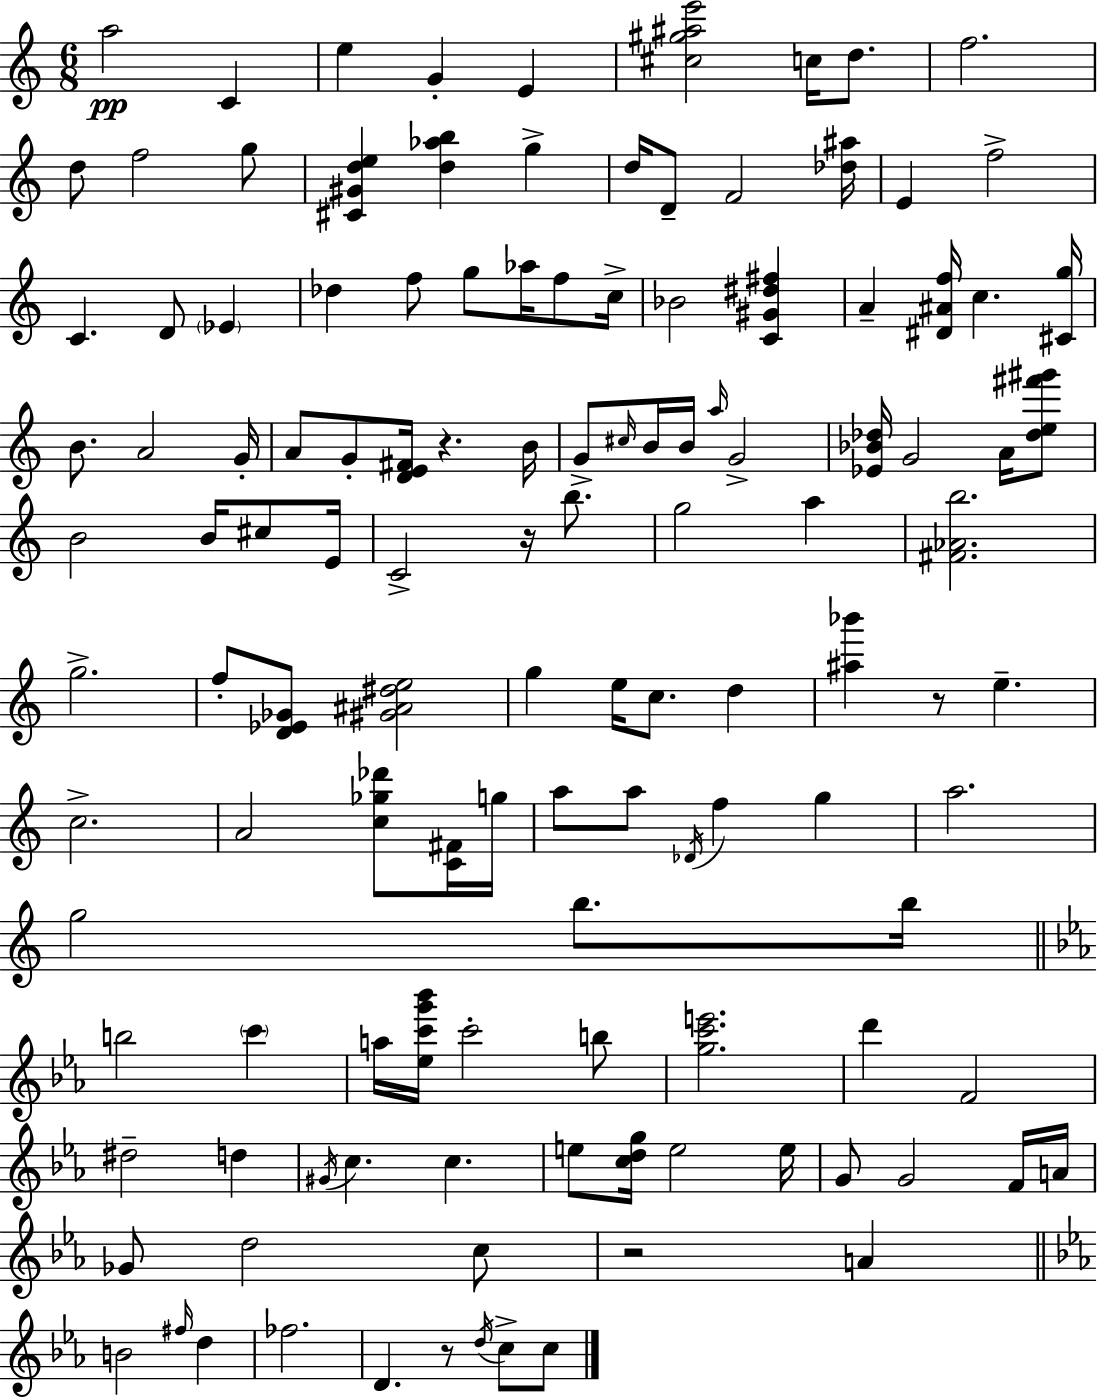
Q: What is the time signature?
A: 6/8